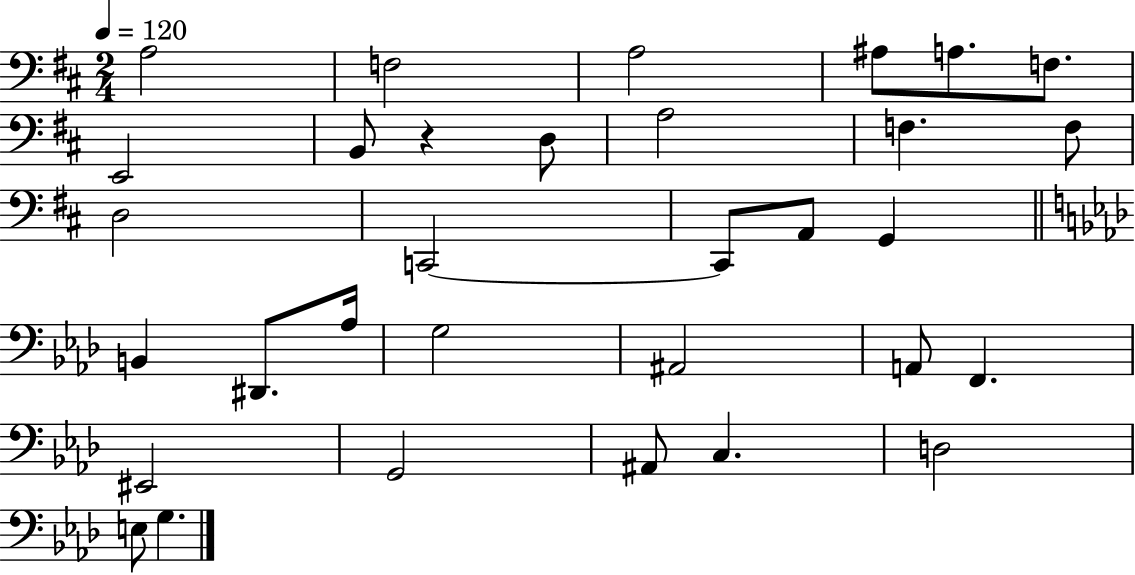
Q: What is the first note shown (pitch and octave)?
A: A3